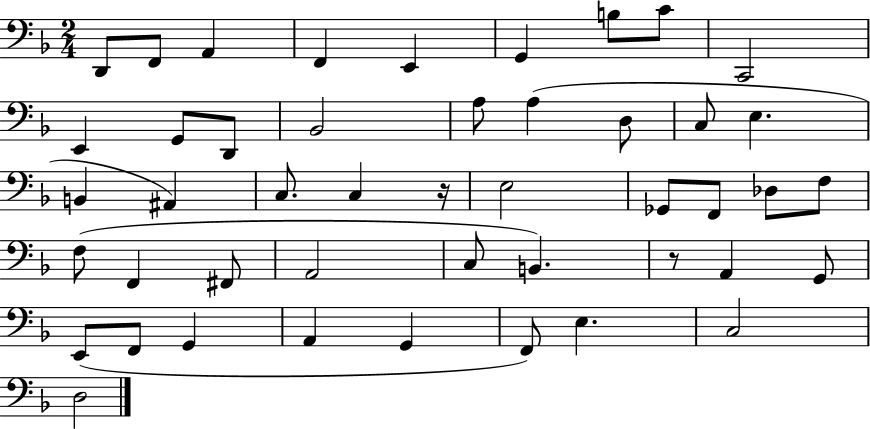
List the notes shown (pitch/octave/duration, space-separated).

D2/e F2/e A2/q F2/q E2/q G2/q B3/e C4/e C2/h E2/q G2/e D2/e Bb2/h A3/e A3/q D3/e C3/e E3/q. B2/q A#2/q C3/e. C3/q R/s E3/h Gb2/e F2/e Db3/e F3/e F3/e F2/q F#2/e A2/h C3/e B2/q. R/e A2/q G2/e E2/e F2/e G2/q A2/q G2/q F2/e E3/q. C3/h D3/h